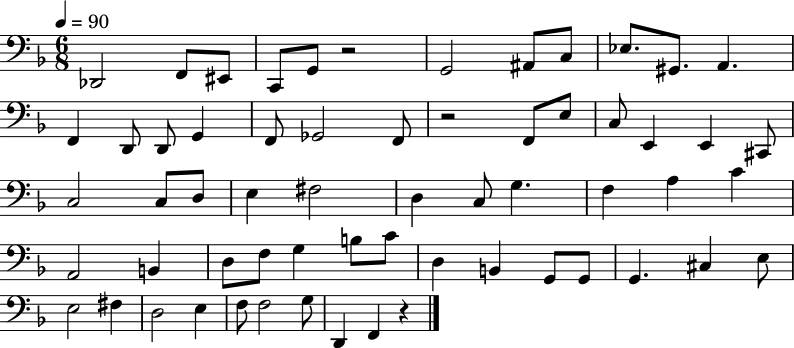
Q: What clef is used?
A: bass